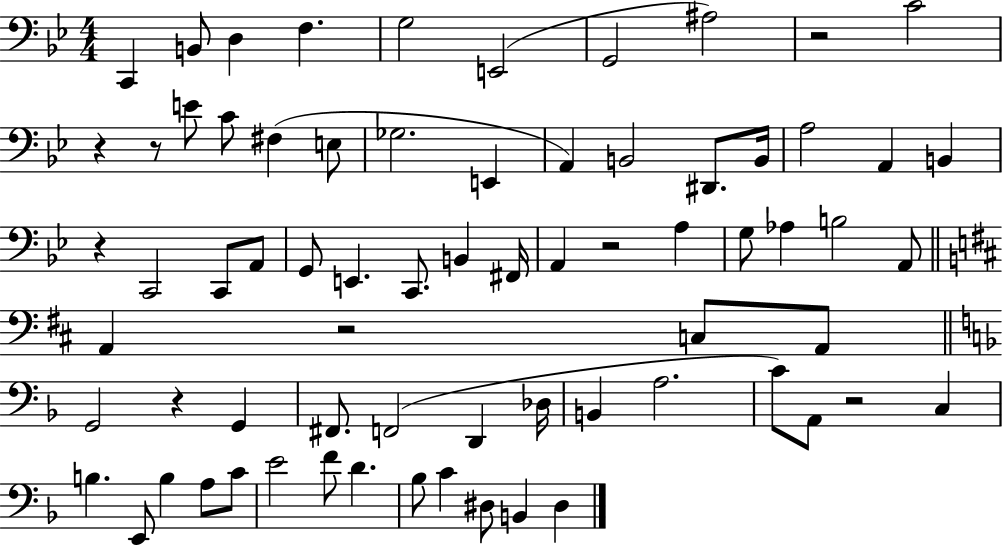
{
  \clef bass
  \numericTimeSignature
  \time 4/4
  \key bes \major
  c,4 b,8 d4 f4. | g2 e,2( | g,2 ais2) | r2 c'2 | \break r4 r8 e'8 c'8 fis4( e8 | ges2. e,4 | a,4) b,2 dis,8. b,16 | a2 a,4 b,4 | \break r4 c,2 c,8 a,8 | g,8 e,4. c,8. b,4 fis,16 | a,4 r2 a4 | g8 aes4 b2 a,8 | \break \bar "||" \break \key b \minor a,4 r2 c8 a,8 | \bar "||" \break \key d \minor g,2 r4 g,4 | fis,8. f,2( d,4 des16 | b,4 a2. | c'8) a,8 r2 c4 | \break b4. e,8 b4 a8 c'8 | e'2 f'8 d'4. | bes8 c'4 dis8 b,4 dis4 | \bar "|."
}